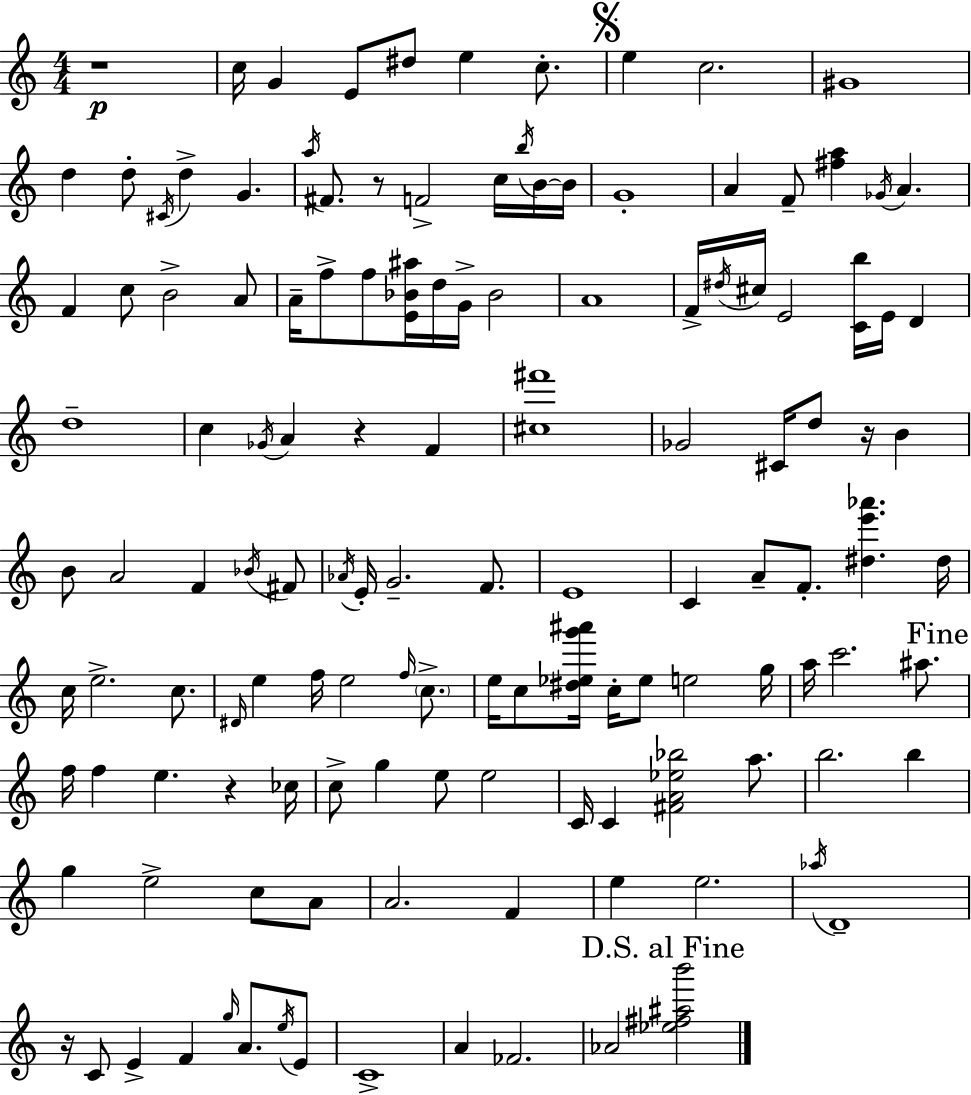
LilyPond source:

{
  \clef treble
  \numericTimeSignature
  \time 4/4
  \key c \major
  r1\p | c''16 g'4 e'8 dis''8 e''4 c''8.-. | \mark \markup { \musicglyph "scripts.segno" } e''4 c''2. | gis'1 | \break d''4 d''8-. \acciaccatura { cis'16 } d''4-> g'4. | \acciaccatura { a''16 } fis'8. r8 f'2-> c''16 \acciaccatura { b''16 } b'16~ b'16 | g'1-. | a'4 f'8-- <fis'' a''>4 \acciaccatura { ges'16 } a'4. | \break f'4 c''8 b'2-> a'8 | a'16-- f''8-> f''8 <e' bes' ais''>16 d''16 g'16-> bes'2 | a'1 | f'16-> \acciaccatura { dis''16 } cis''16 e'2 <c' b''>16 e'16 d'4 | \break d''1-- | c''4 \acciaccatura { ges'16 } a'4 r4 f'4 | <cis'' fis'''>1 | ges'2 cis'16 d''8 r16 b'4 | \break b'8 a'2 f'4 \acciaccatura { bes'16 } fis'8 | \acciaccatura { aes'16 } e'16-. g'2.-- f'8. | e'1 | c'4 a'8-- f'8.-. <dis'' e''' aes'''>4. dis''16 | \break c''16 e''2.-> c''8. | \grace { dis'16 } e''4 f''16 e''2 \grace { f''16 } \parenthesize c''8.-> | e''16 c''8 <dis'' ees'' g''' ais'''>16 c''16-. ees''8 e''2 g''16 | a''16 c'''2. ais''8. | \break \once \override Score.RehearsalMark.break-visibility = #begin-of-line-invisible \once \override Score.RehearsalMark.self-alignment-X = #RIGHT \mark "Fine" f''16 f''4 e''4. r4 ces''16 | c''8-> g''4 e''8 e''2 | c'16 c'4 <fis' a' ees'' bes''>2 a''8. | b''2. b''4 | \break g''4 e''2-> c''8 a'8 | a'2. f'4 | e''4 e''2. | \acciaccatura { aes''16 } d'1-- | \break r16 c'8 e'4-> f'4 \grace { g''16 } a'8. \acciaccatura { e''16 } e'8 | c'1-> | a'4 fes'2. | aes'2 <ees'' fis'' ais'' b'''>2 | \break \once \override Score.RehearsalMark.break-visibility = #begin-of-line-invisible \once \override Score.RehearsalMark.self-alignment-X = #RIGHT \mark "D.S. al Fine" \bar "|."
}